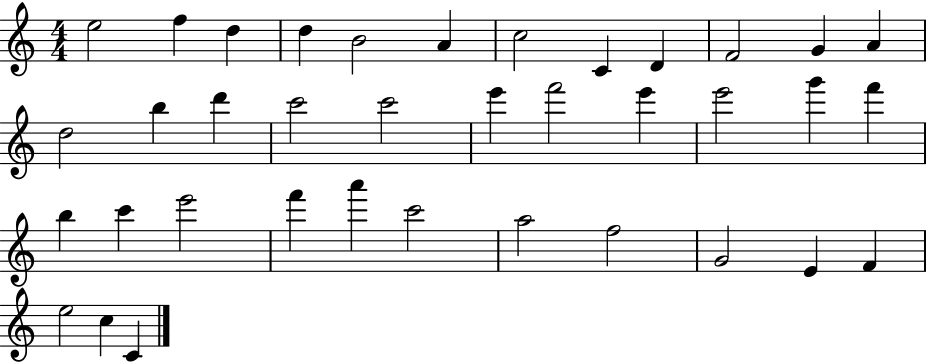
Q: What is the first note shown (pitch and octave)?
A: E5